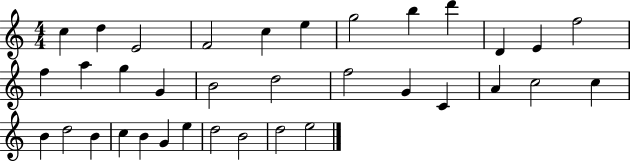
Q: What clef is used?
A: treble